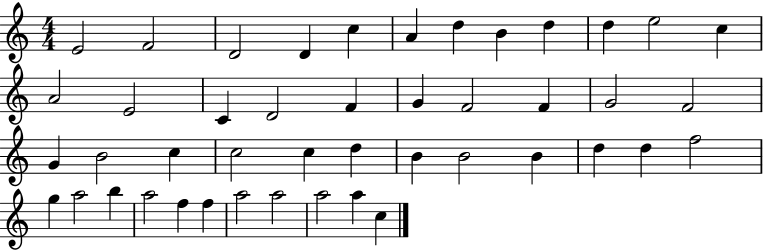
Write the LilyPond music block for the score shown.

{
  \clef treble
  \numericTimeSignature
  \time 4/4
  \key c \major
  e'2 f'2 | d'2 d'4 c''4 | a'4 d''4 b'4 d''4 | d''4 e''2 c''4 | \break a'2 e'2 | c'4 d'2 f'4 | g'4 f'2 f'4 | g'2 f'2 | \break g'4 b'2 c''4 | c''2 c''4 d''4 | b'4 b'2 b'4 | d''4 d''4 f''2 | \break g''4 a''2 b''4 | a''2 f''4 f''4 | a''2 a''2 | a''2 a''4 c''4 | \break \bar "|."
}